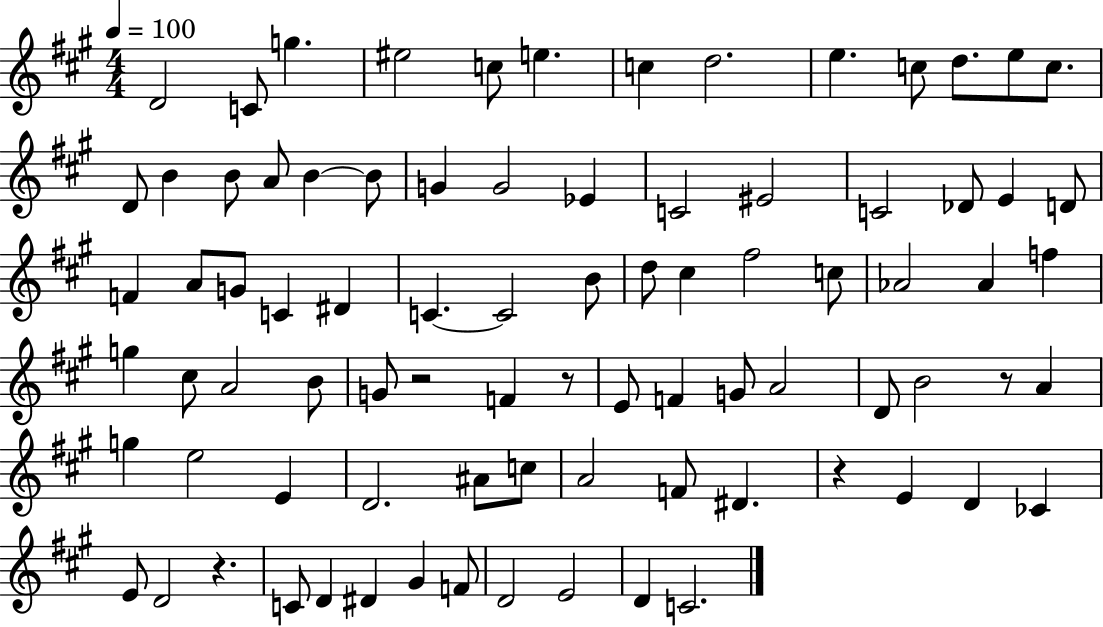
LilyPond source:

{
  \clef treble
  \numericTimeSignature
  \time 4/4
  \key a \major
  \tempo 4 = 100
  d'2 c'8 g''4. | eis''2 c''8 e''4. | c''4 d''2. | e''4. c''8 d''8. e''8 c''8. | \break d'8 b'4 b'8 a'8 b'4~ b'8 | g'4 g'2 ees'4 | c'2 eis'2 | c'2 des'8 e'4 d'8 | \break f'4 a'8 g'8 c'4 dis'4 | c'4.~ c'2 b'8 | d''8 cis''4 fis''2 c''8 | aes'2 aes'4 f''4 | \break g''4 cis''8 a'2 b'8 | g'8 r2 f'4 r8 | e'8 f'4 g'8 a'2 | d'8 b'2 r8 a'4 | \break g''4 e''2 e'4 | d'2. ais'8 c''8 | a'2 f'8 dis'4. | r4 e'4 d'4 ces'4 | \break e'8 d'2 r4. | c'8 d'4 dis'4 gis'4 f'8 | d'2 e'2 | d'4 c'2. | \break \bar "|."
}